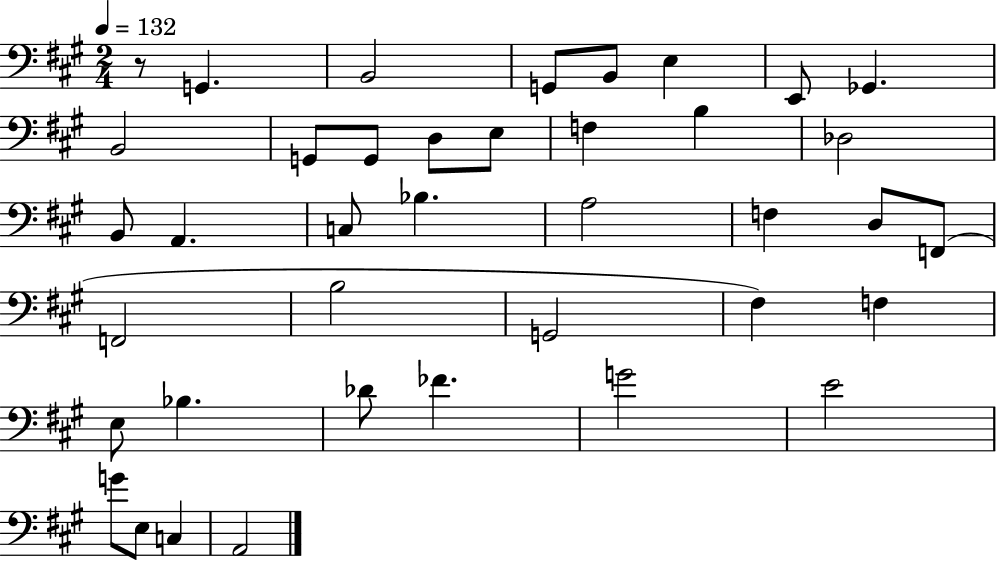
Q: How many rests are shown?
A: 1